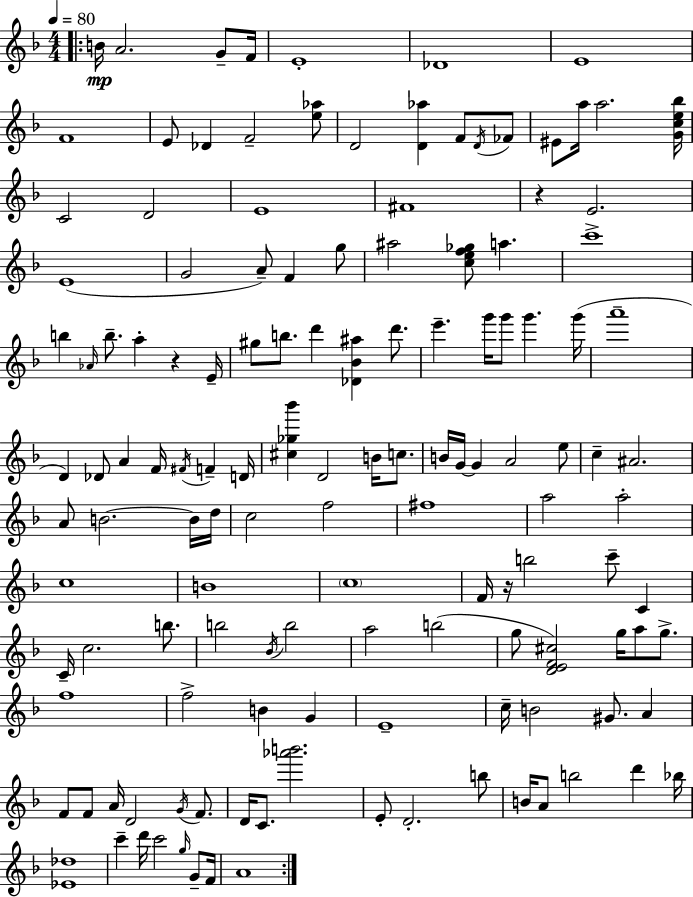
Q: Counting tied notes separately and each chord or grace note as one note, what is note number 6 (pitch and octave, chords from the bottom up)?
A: Db4